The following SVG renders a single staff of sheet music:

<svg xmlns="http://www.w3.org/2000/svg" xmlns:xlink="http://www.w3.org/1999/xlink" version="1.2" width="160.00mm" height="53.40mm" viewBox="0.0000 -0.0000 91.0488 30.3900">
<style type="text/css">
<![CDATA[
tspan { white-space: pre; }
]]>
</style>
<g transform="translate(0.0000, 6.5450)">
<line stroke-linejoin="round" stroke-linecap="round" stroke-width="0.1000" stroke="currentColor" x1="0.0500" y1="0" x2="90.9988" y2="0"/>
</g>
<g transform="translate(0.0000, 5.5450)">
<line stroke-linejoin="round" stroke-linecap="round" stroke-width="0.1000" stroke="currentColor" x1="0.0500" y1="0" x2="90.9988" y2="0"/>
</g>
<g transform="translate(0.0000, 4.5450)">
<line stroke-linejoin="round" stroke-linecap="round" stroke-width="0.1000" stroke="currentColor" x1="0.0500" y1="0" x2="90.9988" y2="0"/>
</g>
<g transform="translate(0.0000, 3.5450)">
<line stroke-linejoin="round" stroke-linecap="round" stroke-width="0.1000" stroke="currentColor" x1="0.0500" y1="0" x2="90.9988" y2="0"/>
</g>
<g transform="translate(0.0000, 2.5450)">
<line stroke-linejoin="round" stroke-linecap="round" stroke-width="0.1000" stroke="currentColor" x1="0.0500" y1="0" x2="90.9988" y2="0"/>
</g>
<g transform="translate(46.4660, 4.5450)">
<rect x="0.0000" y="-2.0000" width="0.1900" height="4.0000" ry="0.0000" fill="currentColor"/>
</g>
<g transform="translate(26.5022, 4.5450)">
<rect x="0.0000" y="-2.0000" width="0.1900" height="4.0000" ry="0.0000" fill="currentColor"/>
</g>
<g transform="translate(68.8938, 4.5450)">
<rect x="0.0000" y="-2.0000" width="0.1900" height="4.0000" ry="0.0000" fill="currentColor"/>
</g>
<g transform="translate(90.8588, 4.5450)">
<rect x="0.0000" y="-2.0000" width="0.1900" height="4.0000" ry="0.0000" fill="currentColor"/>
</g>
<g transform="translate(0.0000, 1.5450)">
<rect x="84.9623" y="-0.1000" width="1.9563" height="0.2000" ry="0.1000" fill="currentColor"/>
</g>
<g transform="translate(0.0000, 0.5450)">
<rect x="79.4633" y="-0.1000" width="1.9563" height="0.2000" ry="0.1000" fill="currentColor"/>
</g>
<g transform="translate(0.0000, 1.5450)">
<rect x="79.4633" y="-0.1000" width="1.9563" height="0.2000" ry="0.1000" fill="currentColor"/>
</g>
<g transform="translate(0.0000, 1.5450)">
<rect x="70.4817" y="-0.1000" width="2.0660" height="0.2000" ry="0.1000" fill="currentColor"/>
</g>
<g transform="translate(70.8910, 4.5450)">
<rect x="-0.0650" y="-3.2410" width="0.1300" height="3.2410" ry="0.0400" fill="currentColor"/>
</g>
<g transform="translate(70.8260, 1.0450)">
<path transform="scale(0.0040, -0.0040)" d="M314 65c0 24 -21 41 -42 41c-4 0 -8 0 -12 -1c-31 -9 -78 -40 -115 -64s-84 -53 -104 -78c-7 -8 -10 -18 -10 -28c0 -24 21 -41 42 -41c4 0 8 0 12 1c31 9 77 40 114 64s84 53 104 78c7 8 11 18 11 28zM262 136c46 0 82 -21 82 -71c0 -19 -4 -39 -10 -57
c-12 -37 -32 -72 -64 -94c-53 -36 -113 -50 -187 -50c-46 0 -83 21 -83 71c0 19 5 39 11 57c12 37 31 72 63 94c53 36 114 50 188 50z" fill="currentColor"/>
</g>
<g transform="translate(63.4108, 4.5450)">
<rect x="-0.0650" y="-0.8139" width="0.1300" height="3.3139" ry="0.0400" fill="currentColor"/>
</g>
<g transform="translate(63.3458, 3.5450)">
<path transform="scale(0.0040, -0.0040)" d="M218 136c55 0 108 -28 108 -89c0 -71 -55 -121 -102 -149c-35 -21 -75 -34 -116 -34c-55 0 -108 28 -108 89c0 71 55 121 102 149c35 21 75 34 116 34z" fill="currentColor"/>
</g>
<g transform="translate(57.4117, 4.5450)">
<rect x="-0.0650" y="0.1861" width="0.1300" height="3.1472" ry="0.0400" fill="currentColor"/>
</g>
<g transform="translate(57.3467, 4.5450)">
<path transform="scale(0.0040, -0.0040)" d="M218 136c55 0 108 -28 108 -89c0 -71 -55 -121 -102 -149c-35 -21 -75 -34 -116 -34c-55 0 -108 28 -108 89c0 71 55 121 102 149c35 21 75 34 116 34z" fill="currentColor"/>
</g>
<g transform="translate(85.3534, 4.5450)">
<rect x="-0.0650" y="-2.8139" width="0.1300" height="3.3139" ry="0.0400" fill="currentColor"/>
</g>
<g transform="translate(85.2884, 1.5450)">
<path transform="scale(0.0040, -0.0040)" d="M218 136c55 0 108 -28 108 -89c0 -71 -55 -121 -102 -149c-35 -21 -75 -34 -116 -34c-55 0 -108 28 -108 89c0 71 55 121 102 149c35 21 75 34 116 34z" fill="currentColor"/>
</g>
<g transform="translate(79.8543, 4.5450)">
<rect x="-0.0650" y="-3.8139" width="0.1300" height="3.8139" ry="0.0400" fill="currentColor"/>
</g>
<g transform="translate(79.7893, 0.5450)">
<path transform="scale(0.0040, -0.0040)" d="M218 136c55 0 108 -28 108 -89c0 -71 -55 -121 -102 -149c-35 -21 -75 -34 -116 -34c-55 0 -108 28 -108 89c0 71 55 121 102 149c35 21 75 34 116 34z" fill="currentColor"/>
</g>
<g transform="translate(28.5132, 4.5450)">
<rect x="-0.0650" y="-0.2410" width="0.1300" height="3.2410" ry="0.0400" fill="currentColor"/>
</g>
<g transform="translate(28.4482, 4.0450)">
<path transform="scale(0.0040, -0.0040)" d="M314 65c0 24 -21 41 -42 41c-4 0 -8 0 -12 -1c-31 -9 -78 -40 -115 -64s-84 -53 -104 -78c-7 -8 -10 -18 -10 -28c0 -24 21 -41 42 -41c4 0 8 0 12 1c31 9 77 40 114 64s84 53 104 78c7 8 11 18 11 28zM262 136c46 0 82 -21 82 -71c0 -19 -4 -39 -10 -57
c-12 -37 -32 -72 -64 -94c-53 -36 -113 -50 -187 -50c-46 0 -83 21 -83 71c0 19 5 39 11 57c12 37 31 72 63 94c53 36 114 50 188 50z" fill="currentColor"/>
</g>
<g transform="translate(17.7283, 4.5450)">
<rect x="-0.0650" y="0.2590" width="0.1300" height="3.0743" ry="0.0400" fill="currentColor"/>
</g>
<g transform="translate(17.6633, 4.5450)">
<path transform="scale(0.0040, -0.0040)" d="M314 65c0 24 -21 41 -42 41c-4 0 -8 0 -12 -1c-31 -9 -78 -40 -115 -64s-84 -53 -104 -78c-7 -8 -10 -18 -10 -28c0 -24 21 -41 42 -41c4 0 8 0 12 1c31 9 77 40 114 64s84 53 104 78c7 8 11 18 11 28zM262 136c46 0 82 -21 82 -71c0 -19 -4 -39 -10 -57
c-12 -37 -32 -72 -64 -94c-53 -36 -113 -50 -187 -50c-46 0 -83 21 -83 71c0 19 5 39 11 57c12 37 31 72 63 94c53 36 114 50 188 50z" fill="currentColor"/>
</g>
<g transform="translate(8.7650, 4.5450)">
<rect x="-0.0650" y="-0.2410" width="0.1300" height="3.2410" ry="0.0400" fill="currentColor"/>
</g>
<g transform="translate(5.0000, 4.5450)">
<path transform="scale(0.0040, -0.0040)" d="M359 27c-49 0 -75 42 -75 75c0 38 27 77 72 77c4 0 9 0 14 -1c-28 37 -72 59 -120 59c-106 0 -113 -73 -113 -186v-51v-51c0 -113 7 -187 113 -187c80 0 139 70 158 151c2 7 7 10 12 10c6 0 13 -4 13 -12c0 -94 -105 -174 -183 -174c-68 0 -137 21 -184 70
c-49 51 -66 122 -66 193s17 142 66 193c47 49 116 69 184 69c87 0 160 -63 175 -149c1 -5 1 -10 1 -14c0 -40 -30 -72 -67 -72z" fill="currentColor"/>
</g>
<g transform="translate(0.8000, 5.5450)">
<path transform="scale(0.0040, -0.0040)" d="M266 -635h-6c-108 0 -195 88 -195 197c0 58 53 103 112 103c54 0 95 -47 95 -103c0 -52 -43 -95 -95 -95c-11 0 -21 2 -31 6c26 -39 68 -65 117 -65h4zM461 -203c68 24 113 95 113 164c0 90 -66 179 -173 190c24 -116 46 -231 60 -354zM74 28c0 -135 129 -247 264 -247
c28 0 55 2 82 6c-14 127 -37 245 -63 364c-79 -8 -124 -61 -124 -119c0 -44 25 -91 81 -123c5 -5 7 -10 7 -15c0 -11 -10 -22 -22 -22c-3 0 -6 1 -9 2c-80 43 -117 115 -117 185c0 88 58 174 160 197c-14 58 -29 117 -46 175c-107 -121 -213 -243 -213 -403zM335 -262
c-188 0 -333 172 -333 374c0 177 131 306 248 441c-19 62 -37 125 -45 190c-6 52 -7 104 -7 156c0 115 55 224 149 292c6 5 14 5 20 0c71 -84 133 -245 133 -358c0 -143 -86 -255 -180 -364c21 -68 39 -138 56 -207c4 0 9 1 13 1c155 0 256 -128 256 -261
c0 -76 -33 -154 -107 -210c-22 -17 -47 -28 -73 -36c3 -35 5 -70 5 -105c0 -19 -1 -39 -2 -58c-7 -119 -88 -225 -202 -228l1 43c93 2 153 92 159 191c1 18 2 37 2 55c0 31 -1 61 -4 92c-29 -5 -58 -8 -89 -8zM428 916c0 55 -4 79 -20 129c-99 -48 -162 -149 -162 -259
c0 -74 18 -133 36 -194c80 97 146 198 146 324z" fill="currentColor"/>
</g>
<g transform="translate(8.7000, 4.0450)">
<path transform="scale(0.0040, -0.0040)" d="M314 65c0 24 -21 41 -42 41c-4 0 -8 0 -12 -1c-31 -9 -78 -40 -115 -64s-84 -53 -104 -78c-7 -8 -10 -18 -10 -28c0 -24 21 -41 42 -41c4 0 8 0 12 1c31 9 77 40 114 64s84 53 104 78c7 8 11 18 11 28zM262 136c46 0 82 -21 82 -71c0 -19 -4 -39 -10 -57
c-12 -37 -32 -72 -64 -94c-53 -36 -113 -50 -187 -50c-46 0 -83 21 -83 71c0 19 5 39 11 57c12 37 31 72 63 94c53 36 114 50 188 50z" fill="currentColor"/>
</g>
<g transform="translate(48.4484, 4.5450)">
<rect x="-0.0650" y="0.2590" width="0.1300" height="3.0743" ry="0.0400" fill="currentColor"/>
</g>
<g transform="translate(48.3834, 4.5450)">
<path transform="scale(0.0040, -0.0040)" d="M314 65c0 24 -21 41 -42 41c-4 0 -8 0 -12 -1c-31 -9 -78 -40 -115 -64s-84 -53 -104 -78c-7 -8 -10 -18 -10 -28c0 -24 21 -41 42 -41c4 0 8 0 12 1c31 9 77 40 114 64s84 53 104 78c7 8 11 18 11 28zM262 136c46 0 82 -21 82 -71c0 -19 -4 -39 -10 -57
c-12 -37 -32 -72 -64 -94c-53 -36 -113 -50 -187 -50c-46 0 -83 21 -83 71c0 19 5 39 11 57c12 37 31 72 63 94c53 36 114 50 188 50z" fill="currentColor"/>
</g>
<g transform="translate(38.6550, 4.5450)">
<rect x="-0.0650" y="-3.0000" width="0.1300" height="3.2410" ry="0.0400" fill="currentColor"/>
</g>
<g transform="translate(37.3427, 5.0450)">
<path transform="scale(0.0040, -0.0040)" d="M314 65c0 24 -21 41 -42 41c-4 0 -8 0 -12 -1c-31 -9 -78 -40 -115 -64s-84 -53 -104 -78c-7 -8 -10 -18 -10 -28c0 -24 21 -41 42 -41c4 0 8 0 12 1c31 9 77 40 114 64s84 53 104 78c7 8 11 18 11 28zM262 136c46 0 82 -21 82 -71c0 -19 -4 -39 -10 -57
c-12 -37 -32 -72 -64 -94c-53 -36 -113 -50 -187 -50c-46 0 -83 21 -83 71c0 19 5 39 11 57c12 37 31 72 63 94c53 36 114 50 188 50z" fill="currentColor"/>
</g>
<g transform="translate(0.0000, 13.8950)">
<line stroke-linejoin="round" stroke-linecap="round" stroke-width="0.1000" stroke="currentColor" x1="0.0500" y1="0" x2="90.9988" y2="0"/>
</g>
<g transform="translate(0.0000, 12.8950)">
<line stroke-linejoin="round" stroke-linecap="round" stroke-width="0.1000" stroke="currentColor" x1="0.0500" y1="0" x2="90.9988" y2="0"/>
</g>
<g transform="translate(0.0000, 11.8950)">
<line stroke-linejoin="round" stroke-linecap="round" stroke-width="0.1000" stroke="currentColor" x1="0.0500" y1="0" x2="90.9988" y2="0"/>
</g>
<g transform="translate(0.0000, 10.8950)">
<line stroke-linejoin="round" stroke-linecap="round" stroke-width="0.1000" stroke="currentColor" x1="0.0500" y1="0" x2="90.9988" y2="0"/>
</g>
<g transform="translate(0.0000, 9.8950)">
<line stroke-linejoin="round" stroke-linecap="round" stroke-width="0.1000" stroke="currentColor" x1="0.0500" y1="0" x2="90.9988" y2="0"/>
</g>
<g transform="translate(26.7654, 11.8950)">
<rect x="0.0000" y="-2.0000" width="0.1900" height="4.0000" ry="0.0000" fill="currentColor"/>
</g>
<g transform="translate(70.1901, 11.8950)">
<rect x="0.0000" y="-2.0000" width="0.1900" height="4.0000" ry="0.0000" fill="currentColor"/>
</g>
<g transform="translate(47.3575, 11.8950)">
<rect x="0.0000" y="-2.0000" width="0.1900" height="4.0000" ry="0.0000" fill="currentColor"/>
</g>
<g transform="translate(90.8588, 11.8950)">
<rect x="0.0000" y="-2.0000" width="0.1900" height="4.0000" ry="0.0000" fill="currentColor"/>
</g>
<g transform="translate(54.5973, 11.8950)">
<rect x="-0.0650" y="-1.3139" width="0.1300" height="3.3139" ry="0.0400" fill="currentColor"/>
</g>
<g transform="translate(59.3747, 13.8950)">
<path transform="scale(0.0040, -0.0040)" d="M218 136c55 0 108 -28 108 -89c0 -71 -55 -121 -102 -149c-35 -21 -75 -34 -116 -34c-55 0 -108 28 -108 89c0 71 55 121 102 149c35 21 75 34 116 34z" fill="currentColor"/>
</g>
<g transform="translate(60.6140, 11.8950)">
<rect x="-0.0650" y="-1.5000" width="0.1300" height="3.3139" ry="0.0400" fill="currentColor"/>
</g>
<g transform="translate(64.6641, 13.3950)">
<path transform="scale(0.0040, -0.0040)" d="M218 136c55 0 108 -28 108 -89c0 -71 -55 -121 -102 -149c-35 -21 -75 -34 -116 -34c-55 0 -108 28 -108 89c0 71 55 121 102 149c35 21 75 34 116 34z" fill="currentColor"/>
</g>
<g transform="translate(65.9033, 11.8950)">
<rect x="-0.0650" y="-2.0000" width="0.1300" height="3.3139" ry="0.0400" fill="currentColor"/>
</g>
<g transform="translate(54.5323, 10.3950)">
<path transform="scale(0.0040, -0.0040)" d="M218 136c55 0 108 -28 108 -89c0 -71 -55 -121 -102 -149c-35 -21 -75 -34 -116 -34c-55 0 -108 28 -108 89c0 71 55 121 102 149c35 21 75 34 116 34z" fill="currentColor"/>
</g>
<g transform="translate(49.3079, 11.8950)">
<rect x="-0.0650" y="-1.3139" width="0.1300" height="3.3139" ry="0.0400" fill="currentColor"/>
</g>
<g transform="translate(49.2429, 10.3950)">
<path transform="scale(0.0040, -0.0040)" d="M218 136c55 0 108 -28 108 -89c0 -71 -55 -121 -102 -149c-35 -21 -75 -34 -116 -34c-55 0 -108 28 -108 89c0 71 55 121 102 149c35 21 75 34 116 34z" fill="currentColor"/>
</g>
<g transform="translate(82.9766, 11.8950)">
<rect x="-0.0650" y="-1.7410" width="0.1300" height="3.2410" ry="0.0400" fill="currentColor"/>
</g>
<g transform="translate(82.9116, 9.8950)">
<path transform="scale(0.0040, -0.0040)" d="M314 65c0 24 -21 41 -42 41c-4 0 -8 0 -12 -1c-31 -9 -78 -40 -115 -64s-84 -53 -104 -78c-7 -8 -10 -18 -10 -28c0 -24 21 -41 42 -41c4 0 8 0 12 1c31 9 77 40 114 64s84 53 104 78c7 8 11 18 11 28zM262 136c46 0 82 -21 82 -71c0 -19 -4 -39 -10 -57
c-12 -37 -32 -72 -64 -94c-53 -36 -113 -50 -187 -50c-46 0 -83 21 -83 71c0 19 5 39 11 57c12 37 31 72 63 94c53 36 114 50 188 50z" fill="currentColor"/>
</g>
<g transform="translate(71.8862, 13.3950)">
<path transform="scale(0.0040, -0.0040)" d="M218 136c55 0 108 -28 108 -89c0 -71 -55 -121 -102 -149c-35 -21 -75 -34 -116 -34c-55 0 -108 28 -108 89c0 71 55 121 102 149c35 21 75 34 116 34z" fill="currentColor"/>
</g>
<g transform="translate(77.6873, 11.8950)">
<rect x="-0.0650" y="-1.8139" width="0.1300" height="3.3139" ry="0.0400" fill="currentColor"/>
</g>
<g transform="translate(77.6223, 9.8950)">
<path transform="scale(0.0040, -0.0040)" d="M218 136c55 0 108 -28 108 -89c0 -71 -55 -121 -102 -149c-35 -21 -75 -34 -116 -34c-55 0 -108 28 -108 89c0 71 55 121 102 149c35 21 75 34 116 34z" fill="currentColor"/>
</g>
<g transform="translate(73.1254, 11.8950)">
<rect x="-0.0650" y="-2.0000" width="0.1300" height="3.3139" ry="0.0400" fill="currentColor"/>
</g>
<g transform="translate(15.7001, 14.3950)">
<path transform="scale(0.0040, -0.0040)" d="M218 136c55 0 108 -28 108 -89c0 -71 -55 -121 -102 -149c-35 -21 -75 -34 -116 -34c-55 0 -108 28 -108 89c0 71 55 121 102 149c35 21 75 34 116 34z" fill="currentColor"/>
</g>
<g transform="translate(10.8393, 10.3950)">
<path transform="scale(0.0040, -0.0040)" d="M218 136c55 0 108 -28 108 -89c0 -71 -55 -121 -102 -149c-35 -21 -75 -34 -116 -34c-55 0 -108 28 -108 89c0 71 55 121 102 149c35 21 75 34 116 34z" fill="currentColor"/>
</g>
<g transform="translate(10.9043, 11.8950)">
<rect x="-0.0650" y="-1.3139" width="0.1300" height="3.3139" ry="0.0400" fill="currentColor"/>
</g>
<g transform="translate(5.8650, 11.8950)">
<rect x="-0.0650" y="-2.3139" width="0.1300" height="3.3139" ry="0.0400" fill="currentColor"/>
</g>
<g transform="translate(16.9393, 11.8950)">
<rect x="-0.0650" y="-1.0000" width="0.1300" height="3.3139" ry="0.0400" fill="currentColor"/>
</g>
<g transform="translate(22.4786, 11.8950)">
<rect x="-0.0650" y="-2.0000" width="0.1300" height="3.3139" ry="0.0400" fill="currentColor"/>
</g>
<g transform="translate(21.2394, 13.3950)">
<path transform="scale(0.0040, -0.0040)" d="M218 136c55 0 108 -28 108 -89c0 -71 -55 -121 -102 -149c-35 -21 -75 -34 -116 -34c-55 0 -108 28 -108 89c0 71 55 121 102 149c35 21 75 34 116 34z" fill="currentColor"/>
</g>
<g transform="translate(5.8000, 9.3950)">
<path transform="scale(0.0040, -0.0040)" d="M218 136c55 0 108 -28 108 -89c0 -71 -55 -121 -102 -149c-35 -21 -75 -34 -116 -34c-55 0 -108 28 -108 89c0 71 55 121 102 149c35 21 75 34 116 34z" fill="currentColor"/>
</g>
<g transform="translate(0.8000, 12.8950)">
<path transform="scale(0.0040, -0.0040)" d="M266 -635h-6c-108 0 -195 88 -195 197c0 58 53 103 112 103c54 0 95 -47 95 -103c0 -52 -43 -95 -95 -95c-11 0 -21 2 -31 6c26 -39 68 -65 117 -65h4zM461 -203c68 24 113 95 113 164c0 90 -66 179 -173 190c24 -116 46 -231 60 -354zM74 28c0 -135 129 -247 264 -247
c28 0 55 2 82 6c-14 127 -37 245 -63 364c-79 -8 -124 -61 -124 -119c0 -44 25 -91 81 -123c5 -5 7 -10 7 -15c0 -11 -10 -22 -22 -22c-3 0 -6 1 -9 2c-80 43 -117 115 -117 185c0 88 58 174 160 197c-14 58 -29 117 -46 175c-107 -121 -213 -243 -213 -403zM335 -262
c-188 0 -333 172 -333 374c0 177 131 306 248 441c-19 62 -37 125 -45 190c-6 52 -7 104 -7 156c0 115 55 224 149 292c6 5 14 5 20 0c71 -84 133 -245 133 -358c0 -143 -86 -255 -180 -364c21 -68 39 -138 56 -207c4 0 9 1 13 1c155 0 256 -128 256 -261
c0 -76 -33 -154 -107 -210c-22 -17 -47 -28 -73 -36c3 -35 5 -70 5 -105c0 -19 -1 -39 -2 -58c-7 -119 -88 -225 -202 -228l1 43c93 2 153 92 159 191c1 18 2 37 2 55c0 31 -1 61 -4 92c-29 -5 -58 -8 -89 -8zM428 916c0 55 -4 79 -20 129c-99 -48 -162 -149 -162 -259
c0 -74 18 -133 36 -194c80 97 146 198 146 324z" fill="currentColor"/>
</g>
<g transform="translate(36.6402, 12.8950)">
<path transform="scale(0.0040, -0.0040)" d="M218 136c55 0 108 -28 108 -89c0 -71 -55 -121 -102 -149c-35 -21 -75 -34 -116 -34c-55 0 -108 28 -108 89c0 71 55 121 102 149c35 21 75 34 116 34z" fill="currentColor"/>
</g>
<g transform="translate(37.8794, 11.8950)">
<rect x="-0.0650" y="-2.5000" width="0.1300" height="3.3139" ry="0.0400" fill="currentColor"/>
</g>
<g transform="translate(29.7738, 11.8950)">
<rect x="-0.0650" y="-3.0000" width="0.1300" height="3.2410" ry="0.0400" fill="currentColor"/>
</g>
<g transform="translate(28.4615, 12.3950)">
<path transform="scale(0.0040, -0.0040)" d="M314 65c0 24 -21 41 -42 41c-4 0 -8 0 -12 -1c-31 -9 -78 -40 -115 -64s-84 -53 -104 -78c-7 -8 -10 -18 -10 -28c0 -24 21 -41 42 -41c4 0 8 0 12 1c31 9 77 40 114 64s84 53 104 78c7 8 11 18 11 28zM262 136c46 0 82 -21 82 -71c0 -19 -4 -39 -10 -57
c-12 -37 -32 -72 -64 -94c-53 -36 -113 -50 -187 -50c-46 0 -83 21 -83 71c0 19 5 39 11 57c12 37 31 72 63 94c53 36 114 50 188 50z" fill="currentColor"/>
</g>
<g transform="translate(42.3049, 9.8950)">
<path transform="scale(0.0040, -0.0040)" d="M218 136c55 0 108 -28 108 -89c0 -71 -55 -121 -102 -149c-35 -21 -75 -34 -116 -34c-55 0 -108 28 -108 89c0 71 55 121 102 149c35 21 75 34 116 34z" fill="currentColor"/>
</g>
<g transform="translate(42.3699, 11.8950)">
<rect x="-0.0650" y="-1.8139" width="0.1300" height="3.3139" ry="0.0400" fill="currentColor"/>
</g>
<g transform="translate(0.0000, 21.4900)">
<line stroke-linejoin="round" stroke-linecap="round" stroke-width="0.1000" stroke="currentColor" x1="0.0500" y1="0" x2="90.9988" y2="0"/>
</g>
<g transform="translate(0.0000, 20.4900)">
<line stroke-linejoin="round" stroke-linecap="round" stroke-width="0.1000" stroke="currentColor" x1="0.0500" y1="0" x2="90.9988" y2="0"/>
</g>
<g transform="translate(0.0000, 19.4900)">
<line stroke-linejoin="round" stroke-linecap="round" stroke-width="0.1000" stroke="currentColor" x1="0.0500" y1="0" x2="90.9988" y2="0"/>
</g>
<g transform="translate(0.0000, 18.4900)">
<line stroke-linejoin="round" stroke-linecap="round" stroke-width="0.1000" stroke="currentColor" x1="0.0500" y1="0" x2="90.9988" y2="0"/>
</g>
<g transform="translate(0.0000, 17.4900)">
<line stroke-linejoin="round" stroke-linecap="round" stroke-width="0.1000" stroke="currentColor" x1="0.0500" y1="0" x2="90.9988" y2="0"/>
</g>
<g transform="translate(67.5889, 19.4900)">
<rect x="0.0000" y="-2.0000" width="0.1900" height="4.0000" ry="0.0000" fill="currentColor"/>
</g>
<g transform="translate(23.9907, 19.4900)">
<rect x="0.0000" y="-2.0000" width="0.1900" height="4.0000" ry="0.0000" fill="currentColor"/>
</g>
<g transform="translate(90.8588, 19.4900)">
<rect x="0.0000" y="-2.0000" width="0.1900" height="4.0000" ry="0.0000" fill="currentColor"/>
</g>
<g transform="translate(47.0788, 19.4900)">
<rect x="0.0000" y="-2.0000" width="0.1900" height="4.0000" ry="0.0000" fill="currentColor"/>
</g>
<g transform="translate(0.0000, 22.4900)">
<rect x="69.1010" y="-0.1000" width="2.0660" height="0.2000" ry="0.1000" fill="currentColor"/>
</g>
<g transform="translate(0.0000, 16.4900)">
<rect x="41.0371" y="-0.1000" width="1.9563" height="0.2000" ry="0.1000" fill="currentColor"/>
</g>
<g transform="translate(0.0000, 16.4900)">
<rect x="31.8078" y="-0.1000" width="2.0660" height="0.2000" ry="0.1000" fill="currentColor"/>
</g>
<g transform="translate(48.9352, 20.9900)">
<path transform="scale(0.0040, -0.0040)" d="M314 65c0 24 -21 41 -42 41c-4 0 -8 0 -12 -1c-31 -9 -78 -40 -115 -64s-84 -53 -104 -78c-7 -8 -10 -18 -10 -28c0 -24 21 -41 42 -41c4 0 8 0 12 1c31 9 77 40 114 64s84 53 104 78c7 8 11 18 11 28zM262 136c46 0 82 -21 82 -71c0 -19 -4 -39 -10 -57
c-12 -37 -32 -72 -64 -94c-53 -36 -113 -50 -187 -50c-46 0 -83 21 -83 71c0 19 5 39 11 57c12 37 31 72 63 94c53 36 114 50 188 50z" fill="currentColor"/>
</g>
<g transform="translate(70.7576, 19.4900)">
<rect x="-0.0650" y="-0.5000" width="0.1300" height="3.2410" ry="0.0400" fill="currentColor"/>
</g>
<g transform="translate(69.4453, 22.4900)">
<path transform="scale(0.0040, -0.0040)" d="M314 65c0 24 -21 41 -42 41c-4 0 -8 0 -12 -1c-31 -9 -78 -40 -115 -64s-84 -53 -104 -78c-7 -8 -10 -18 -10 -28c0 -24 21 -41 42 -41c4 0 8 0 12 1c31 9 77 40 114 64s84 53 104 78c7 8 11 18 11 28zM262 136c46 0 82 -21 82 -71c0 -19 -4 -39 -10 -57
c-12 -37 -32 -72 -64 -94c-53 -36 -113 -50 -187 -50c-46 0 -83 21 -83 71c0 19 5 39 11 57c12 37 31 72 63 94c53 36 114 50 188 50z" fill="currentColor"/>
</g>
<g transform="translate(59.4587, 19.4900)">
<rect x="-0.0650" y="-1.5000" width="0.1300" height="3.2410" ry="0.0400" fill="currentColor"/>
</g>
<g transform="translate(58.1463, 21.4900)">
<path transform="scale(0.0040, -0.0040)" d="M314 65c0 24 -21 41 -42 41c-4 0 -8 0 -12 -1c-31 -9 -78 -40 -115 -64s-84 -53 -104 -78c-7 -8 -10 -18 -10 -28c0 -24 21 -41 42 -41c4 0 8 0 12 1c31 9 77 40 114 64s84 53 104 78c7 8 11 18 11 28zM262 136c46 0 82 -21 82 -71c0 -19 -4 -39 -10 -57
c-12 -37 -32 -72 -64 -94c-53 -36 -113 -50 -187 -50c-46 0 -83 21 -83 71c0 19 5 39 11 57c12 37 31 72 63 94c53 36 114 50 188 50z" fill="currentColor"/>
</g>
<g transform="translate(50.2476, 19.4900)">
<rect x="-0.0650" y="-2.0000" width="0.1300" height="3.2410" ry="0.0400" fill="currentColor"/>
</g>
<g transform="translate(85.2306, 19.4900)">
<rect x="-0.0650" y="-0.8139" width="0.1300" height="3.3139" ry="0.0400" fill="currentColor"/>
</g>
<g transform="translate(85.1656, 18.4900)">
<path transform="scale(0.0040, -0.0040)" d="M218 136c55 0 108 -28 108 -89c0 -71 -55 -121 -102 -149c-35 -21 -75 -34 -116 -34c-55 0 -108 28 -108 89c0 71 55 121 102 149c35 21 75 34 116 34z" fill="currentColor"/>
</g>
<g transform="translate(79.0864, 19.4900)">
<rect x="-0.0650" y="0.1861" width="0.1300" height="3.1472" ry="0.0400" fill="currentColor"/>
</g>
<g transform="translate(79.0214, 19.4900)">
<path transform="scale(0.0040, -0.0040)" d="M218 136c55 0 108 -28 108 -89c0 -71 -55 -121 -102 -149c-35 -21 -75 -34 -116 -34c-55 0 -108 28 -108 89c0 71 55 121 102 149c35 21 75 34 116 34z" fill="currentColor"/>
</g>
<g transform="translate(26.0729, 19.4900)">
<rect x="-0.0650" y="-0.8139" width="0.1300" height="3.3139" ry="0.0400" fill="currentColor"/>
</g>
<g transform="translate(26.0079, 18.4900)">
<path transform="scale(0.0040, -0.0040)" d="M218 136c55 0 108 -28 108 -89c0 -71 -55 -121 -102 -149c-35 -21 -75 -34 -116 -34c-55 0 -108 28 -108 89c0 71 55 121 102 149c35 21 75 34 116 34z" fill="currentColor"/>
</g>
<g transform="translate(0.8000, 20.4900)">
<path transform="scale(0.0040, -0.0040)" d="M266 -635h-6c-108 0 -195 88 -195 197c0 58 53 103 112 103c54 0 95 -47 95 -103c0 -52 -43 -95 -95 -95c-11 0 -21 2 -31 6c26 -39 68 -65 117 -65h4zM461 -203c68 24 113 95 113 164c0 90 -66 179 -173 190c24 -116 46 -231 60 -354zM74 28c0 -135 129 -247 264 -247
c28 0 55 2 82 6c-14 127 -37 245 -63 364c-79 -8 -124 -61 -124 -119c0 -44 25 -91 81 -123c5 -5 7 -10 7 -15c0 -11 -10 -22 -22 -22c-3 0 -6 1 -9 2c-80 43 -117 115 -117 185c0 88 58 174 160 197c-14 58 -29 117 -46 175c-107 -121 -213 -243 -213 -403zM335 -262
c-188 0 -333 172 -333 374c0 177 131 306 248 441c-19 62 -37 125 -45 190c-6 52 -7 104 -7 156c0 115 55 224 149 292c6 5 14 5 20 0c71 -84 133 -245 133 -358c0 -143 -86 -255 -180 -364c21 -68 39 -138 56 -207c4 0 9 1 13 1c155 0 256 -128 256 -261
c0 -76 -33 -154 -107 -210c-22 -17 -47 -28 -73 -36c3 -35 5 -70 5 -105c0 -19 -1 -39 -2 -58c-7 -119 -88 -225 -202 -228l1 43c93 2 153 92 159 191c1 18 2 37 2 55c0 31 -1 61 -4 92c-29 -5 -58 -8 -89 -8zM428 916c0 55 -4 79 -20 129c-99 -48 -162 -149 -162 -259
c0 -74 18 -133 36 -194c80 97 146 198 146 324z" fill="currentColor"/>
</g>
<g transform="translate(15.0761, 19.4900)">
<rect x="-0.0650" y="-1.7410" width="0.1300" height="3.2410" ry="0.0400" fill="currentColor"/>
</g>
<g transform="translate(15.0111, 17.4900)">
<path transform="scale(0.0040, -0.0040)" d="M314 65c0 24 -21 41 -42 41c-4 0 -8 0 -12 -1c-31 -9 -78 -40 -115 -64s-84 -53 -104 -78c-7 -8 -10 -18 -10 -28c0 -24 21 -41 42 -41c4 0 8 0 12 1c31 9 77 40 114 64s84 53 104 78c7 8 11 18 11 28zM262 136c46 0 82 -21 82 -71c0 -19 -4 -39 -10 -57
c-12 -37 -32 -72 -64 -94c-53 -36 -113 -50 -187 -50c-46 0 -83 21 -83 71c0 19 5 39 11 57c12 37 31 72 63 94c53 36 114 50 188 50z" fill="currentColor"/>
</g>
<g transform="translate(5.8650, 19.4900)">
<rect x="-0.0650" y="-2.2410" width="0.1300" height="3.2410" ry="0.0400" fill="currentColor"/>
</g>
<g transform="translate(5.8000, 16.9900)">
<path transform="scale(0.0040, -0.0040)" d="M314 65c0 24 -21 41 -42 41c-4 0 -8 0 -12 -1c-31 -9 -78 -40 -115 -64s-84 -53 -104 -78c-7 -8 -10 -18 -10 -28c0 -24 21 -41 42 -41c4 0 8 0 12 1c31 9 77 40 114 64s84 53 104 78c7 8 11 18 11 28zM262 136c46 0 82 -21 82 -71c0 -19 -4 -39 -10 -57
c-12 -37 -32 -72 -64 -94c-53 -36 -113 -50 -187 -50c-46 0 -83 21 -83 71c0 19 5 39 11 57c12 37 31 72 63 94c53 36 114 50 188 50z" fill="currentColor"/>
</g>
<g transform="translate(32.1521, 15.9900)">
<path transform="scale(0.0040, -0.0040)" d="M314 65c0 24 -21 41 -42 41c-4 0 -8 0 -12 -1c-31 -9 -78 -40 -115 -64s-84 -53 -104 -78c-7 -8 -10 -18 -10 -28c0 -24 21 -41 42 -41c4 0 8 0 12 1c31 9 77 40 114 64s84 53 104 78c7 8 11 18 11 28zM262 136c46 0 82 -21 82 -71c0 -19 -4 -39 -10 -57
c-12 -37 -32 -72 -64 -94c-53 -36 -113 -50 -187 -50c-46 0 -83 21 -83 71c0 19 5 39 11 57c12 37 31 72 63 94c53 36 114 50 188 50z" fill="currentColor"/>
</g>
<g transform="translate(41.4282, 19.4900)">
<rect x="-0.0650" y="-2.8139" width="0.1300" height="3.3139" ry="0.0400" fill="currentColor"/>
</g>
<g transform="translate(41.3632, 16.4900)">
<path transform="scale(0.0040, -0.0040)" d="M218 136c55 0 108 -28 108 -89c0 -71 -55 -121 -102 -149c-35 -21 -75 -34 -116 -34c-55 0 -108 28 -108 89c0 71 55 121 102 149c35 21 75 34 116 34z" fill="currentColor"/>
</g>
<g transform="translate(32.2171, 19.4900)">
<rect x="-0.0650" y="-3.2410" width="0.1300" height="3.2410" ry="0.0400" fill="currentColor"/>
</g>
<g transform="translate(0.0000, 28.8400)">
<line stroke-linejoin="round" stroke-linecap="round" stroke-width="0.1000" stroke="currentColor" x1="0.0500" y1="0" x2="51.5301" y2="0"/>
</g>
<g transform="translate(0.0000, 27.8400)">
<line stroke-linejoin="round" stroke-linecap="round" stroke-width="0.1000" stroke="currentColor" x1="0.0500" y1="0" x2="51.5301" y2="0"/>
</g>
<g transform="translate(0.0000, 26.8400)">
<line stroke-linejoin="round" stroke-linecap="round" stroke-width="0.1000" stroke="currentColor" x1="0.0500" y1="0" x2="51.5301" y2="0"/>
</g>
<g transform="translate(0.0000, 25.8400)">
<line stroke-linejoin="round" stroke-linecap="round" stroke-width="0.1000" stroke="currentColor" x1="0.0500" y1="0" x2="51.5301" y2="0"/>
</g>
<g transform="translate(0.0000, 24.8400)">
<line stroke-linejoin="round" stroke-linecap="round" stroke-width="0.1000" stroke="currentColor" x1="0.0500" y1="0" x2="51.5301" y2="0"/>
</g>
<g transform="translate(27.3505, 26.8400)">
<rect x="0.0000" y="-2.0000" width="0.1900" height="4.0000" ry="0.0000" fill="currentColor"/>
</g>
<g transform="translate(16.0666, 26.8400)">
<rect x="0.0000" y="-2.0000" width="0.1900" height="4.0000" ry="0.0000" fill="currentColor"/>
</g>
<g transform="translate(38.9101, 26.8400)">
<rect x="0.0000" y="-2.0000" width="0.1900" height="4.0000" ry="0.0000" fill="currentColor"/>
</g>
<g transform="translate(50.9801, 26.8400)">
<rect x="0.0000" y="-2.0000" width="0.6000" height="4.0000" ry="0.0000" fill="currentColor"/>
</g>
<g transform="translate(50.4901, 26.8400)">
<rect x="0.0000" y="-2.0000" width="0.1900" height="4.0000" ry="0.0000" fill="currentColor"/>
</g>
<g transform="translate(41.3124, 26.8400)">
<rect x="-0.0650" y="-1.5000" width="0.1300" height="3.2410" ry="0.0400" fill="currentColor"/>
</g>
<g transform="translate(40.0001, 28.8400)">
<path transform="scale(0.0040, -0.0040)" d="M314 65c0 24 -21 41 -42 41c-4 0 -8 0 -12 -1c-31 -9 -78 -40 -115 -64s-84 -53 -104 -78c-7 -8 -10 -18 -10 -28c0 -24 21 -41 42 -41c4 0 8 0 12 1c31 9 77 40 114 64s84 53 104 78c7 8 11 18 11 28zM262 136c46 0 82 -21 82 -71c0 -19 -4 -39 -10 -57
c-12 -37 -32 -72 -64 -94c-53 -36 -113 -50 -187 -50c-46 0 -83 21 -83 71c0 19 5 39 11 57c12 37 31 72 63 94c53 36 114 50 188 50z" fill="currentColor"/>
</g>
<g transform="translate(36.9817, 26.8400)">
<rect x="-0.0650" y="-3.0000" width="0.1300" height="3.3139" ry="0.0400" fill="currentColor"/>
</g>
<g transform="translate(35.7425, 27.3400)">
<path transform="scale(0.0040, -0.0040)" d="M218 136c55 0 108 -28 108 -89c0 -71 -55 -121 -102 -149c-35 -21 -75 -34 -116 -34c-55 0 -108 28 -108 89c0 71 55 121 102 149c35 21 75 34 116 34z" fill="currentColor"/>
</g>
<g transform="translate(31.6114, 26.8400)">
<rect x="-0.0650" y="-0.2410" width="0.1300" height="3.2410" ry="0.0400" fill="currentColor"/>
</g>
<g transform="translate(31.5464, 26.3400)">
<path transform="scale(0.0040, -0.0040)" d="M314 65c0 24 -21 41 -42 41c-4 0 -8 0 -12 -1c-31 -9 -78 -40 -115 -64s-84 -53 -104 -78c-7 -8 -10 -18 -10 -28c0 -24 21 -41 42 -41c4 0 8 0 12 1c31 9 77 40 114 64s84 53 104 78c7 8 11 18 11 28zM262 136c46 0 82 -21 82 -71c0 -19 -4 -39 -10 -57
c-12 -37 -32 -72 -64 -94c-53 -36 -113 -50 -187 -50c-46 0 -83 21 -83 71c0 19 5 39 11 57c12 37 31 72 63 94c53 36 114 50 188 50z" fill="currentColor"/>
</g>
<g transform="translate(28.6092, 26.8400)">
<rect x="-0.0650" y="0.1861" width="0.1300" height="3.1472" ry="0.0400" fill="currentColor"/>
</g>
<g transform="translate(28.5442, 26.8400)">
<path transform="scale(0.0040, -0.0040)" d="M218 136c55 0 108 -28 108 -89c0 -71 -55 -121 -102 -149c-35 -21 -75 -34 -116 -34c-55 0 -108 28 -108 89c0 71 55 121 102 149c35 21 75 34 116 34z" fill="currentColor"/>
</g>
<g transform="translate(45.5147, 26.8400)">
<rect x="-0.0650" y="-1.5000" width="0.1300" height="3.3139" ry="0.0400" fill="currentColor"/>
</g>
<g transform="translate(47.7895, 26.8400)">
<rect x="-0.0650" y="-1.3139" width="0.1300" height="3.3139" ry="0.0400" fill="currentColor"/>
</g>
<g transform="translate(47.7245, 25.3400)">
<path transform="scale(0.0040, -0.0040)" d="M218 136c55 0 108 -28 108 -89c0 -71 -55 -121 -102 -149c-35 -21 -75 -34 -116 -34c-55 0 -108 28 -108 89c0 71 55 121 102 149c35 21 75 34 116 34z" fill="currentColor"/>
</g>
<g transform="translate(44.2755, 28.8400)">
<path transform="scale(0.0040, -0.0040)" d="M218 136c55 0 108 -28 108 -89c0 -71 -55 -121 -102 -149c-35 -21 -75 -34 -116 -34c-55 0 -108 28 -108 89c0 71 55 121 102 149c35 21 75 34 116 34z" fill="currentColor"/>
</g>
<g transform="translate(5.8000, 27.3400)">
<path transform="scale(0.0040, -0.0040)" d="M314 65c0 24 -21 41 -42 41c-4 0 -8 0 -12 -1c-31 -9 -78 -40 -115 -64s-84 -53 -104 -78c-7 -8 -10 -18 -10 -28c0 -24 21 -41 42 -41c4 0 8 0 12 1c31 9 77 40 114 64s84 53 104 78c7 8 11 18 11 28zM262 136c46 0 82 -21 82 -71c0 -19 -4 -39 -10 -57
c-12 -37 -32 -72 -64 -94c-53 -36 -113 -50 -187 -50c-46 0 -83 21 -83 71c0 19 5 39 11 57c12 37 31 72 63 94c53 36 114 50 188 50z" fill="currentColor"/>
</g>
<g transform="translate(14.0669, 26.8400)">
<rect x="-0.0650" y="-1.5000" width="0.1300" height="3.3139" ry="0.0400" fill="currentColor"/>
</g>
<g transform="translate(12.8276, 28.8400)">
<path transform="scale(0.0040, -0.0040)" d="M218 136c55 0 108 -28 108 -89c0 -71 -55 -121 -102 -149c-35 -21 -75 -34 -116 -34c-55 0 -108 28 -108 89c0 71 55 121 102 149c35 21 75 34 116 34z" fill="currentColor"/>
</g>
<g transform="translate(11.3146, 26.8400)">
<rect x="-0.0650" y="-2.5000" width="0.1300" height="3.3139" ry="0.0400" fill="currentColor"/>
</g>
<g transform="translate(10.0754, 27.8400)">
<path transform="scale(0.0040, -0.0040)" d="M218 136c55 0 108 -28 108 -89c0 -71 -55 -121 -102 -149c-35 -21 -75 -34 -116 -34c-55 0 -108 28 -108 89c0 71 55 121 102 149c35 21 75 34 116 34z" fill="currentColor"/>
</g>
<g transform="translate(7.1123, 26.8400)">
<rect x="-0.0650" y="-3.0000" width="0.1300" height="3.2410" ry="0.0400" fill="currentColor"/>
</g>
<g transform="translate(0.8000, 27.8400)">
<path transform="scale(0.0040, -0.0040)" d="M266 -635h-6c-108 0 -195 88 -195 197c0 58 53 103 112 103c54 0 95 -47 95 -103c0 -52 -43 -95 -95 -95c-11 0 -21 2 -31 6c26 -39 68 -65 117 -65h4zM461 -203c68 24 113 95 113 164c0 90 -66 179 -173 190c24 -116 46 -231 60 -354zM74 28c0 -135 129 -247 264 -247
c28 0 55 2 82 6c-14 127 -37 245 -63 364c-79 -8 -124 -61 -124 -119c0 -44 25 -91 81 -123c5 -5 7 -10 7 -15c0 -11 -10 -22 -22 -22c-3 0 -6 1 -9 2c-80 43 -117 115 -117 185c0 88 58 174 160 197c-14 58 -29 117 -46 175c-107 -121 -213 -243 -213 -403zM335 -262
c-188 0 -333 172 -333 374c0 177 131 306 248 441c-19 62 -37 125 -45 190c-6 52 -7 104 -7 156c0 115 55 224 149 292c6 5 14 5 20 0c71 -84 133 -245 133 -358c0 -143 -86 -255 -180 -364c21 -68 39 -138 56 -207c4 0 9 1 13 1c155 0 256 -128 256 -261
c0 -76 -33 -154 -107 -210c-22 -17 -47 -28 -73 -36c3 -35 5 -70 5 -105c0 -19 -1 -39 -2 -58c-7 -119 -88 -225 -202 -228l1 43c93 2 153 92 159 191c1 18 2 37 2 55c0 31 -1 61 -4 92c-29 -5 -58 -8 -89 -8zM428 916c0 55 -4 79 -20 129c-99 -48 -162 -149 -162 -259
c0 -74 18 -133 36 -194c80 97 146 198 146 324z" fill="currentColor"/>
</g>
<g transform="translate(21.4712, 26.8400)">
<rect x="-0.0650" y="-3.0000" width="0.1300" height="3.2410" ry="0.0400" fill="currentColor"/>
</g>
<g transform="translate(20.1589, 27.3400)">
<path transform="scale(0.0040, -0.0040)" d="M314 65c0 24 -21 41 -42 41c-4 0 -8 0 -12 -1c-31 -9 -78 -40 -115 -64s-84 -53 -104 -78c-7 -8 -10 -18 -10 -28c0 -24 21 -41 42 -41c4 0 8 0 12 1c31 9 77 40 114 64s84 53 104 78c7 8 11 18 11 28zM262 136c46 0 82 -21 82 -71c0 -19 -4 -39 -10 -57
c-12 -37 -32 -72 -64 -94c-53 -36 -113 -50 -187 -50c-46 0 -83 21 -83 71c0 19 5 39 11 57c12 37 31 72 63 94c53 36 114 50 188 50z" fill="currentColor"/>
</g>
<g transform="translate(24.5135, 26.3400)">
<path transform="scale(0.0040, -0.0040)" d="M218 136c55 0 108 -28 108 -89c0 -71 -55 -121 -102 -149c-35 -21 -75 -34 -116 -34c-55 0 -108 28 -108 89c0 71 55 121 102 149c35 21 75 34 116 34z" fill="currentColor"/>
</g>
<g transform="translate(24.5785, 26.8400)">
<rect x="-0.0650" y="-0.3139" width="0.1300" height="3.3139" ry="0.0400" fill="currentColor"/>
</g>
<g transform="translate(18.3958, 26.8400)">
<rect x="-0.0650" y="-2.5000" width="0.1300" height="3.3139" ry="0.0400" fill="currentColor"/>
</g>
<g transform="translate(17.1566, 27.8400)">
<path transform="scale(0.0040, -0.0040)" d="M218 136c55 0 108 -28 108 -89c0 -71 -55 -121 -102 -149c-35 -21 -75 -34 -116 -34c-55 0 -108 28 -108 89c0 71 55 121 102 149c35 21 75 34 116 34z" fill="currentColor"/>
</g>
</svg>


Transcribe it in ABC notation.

X:1
T:
M:C
L:1/8
K:C
c4 B4 | c4 A4 | B4 B2 d2 | b4 c'2 a2 |
g2 e2 D2 F2 | A4 G2 f2 | e2 e2 E2 F2 | F2 f2 f4 |
g4 f4 | d2 b4 a2 | F4 E4 | C4 B2 d2 |
A4 G2 E2 | G2 A4 c2 | B2 c4 A2 | E4 E2 e2 |]